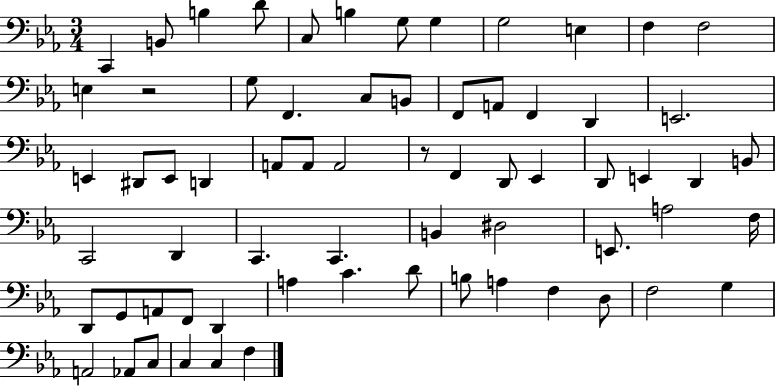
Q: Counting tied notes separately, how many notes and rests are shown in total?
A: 67